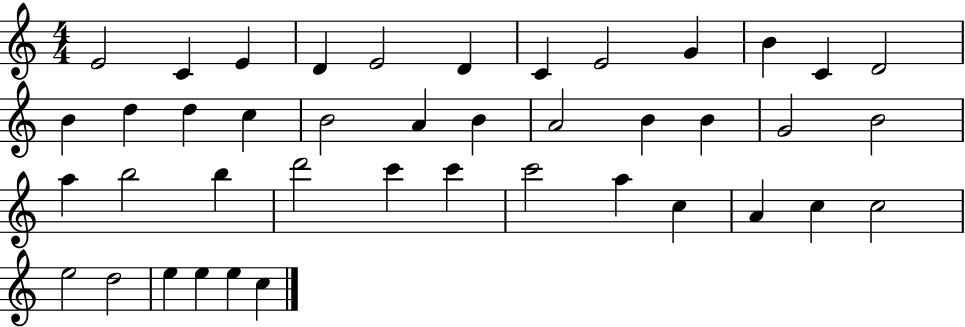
X:1
T:
M:4/4
L:1/8
K:C
E4 C2 E2 | D2 E4 D2 | C2 E4 G2 | B2 C2 D4 |
B2 d2 d2 c2 | B4 A2 B2 | A4 B2 B2 | G4 B4 |
a2 b4 b2 | d'4 c'2 c'2 | c'4 a2 c2 | A2 c2 c4 |
e4 d4 | e2 e2 e2 c2 |]